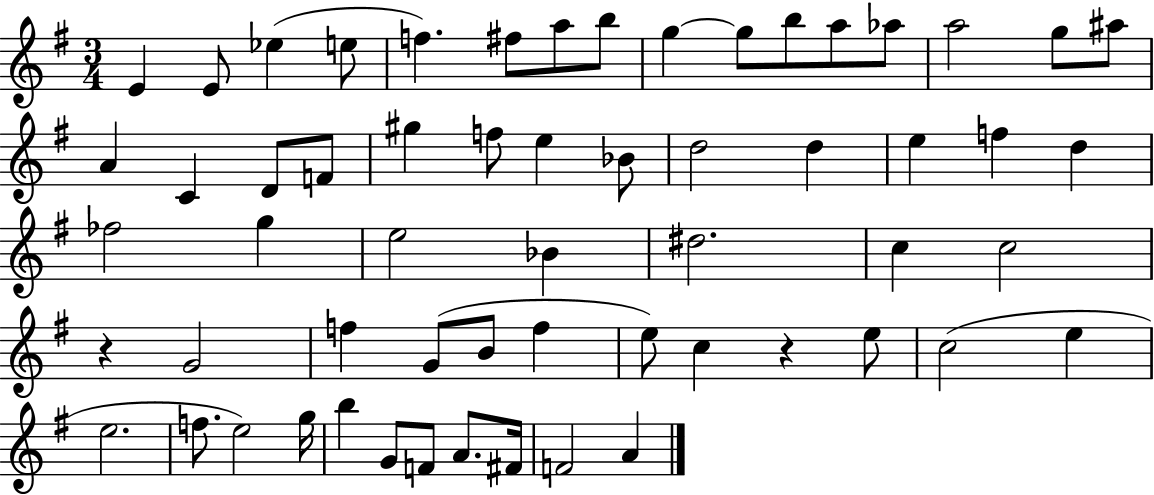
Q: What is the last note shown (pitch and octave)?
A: A4